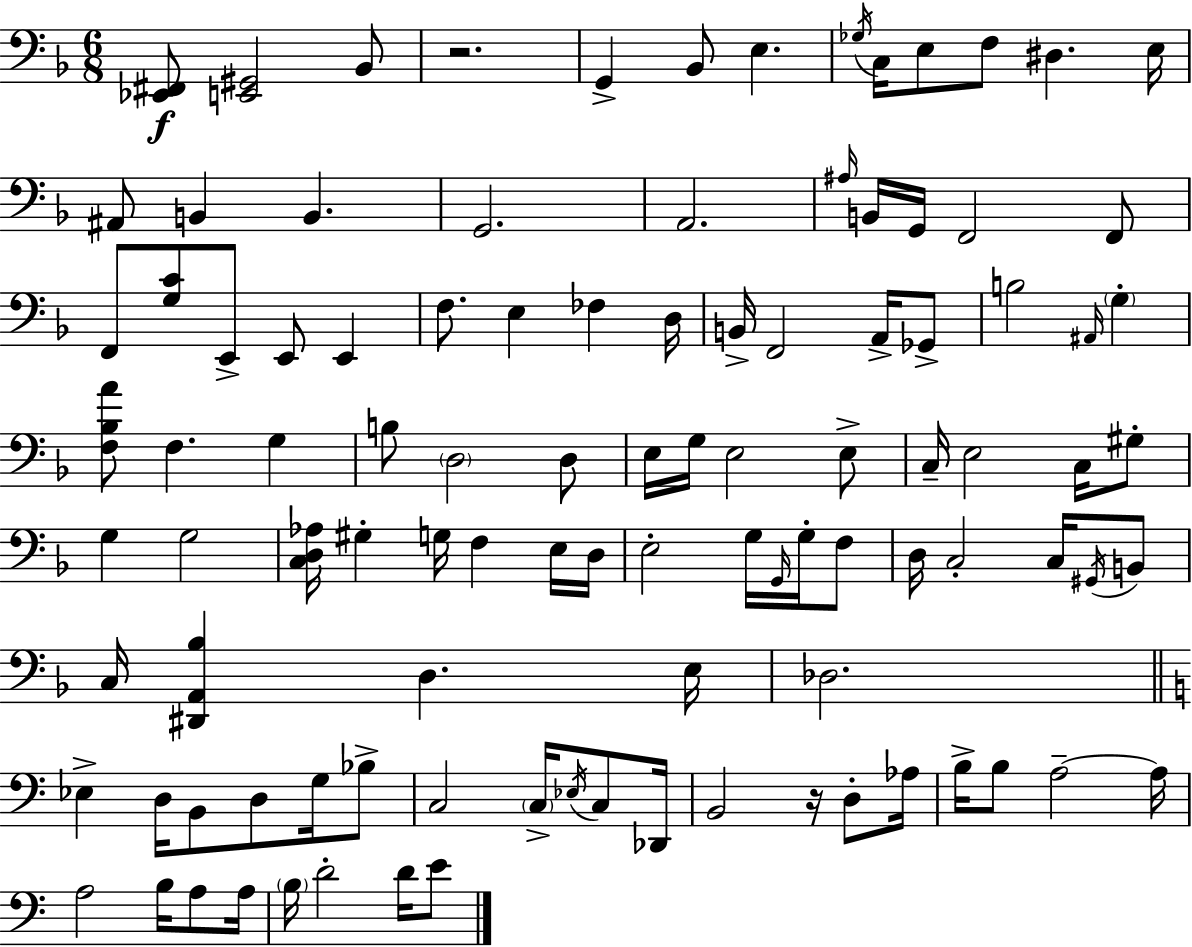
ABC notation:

X:1
T:
M:6/8
L:1/8
K:Dm clef=bass
!f![_E,,^F,,] [=E,,^G,,]4 B,, | z6 | !accent!G,,2 B,, E,3 | {/_G,/2} C,/2 E, F, ^D,3 E,/2 |
^A,, =B,,2 =B,,3 | G,,6 | A,,6 | {^A,/2} =B,,/2 G,,/2 F,,4 F,, |
F,, [G,C] !accent!E,, E,, E,,2 | F,3/2 E,2 _F,2 D,/2 | !accent!=B,,/2 F,,4 !accent!A,,/2 !accent!_G,, | =B,4 {^A,,/2} .G,2 |
[F,B,A] F,3 G,2 | =B, D,4 D, | E,/2 G,/2 E,4 !accent!E, | !tenuto!C,/2 E,4 C,/2 .^G, |
G,2 G,4 | [C,D,_A,]/2 .^G,2 =G,/2 F,2 E,/2 D,/2 | .E,4 G,/2 {G,,/2} .G,/2 F, | D,/2 .C,4 C,/2 {/^G,,/2} =B,, |
C,/2 [^D,,A,,B,]2 =D,3 E,/2 | _D,6 ||
K:C clef=bass
!accent!_E,2 D,/2 B,, D, G,/2 !accent!_B, | C,4 !accent!C,/2 {/_E,/2} C, _D,,/2 | B,,4 z/2 .D, _A,/2 | !accent!B,/2 B, !tenuto!A,4- A,/2 |
A,4 B,/2 A, A,/2 | B,/2 .D4 D/2 E |]